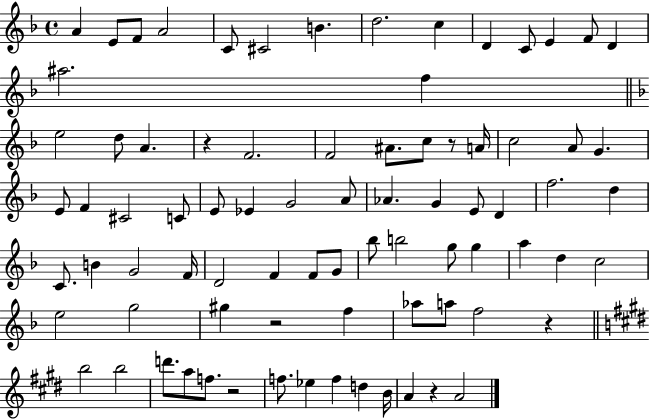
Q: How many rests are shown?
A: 6